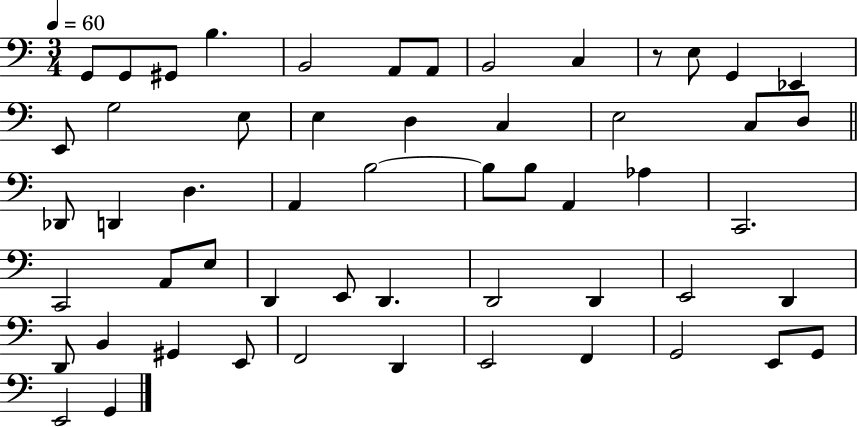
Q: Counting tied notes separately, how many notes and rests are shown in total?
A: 55